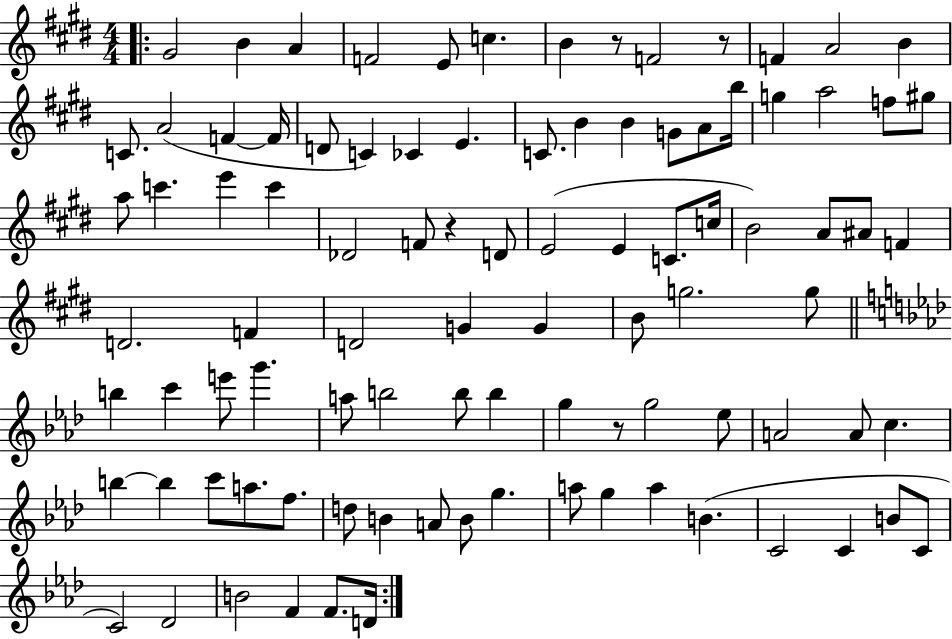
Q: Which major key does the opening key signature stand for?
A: E major